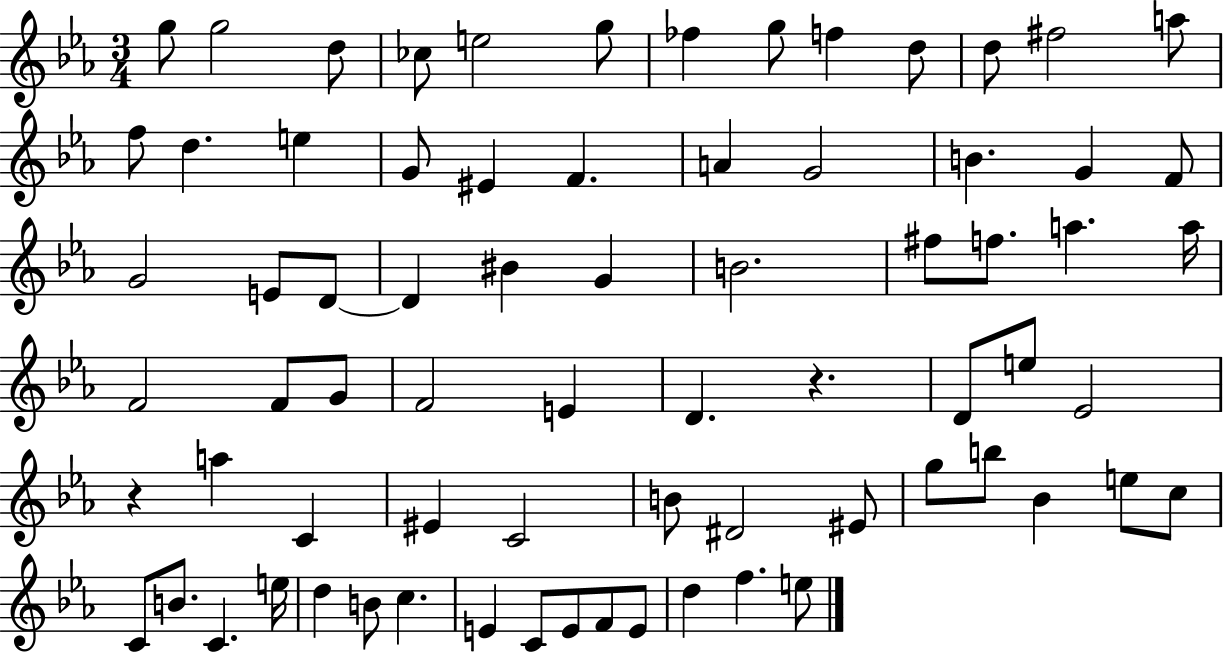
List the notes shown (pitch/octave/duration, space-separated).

G5/e G5/h D5/e Cb5/e E5/h G5/e Fb5/q G5/e F5/q D5/e D5/e F#5/h A5/e F5/e D5/q. E5/q G4/e E#4/q F4/q. A4/q G4/h B4/q. G4/q F4/e G4/h E4/e D4/e D4/q B#4/q G4/q B4/h. F#5/e F5/e. A5/q. A5/s F4/h F4/e G4/e F4/h E4/q D4/q. R/q. D4/e E5/e Eb4/h R/q A5/q C4/q E#4/q C4/h B4/e D#4/h E#4/e G5/e B5/e Bb4/q E5/e C5/e C4/e B4/e. C4/q. E5/s D5/q B4/e C5/q. E4/q C4/e E4/e F4/e E4/e D5/q F5/q. E5/e